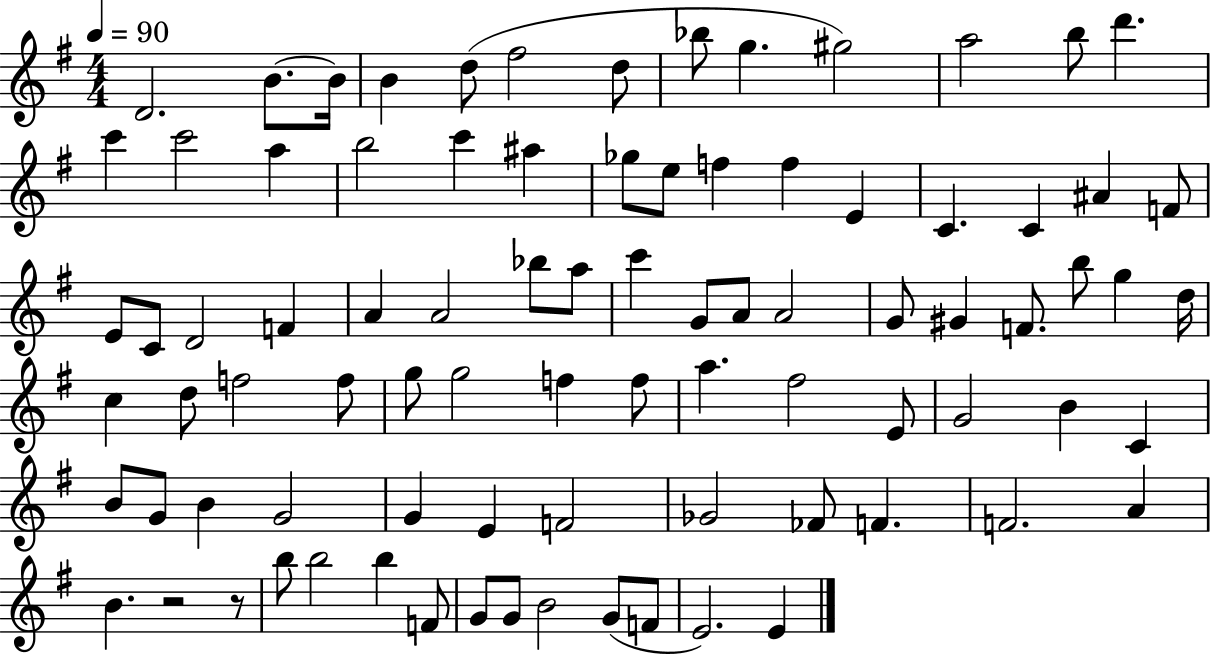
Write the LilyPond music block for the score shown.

{
  \clef treble
  \numericTimeSignature
  \time 4/4
  \key g \major
  \tempo 4 = 90
  d'2. b'8.~ b'16 | b'4 d''8( fis''2 d''8 | bes''8 g''4. gis''2) | a''2 b''8 d'''4. | \break c'''4 c'''2 a''4 | b''2 c'''4 ais''4 | ges''8 e''8 f''4 f''4 e'4 | c'4. c'4 ais'4 f'8 | \break e'8 c'8 d'2 f'4 | a'4 a'2 bes''8 a''8 | c'''4 g'8 a'8 a'2 | g'8 gis'4 f'8. b''8 g''4 d''16 | \break c''4 d''8 f''2 f''8 | g''8 g''2 f''4 f''8 | a''4. fis''2 e'8 | g'2 b'4 c'4 | \break b'8 g'8 b'4 g'2 | g'4 e'4 f'2 | ges'2 fes'8 f'4. | f'2. a'4 | \break b'4. r2 r8 | b''8 b''2 b''4 f'8 | g'8 g'8 b'2 g'8( f'8 | e'2.) e'4 | \break \bar "|."
}